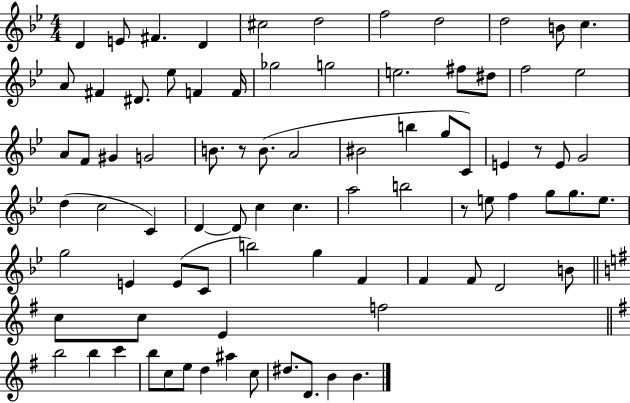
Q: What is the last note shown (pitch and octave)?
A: B4